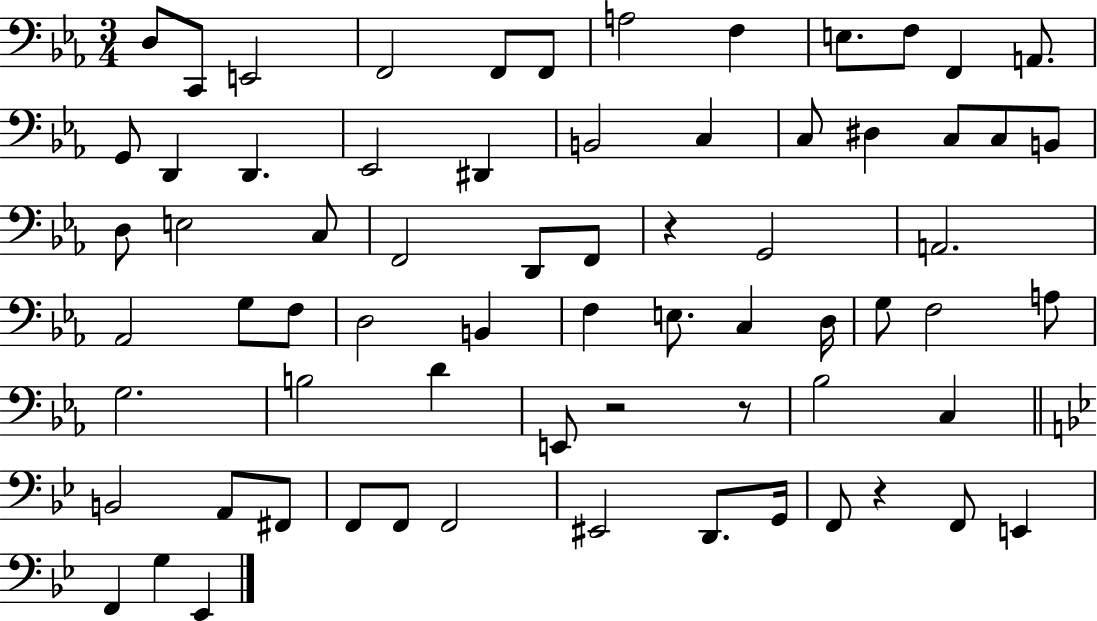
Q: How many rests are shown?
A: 4